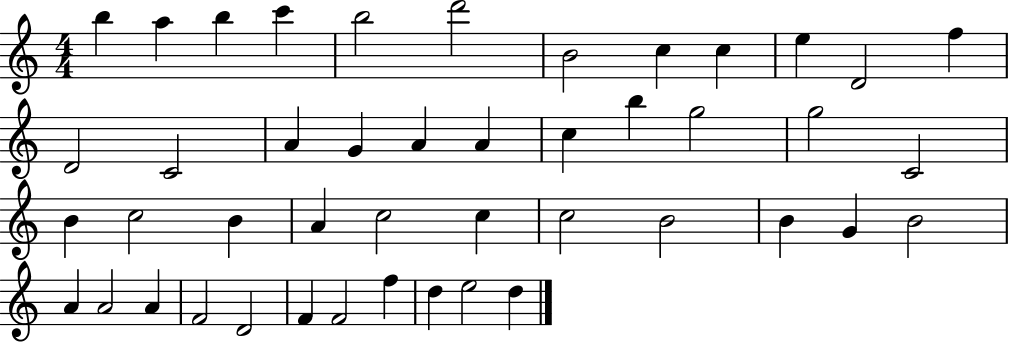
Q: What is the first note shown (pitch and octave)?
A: B5